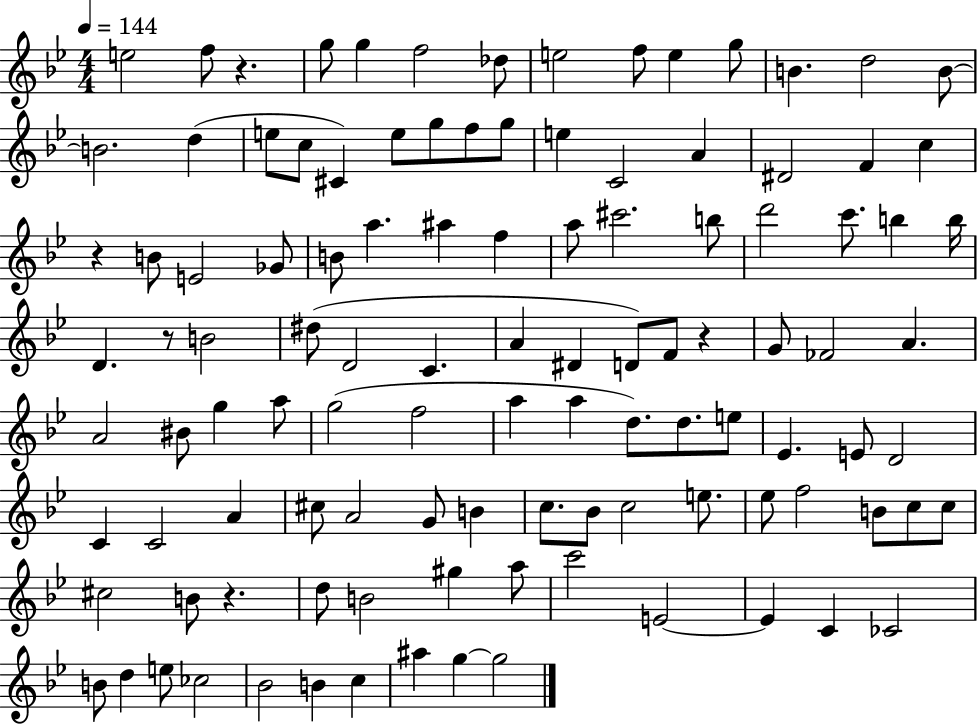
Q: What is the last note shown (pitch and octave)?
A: G5